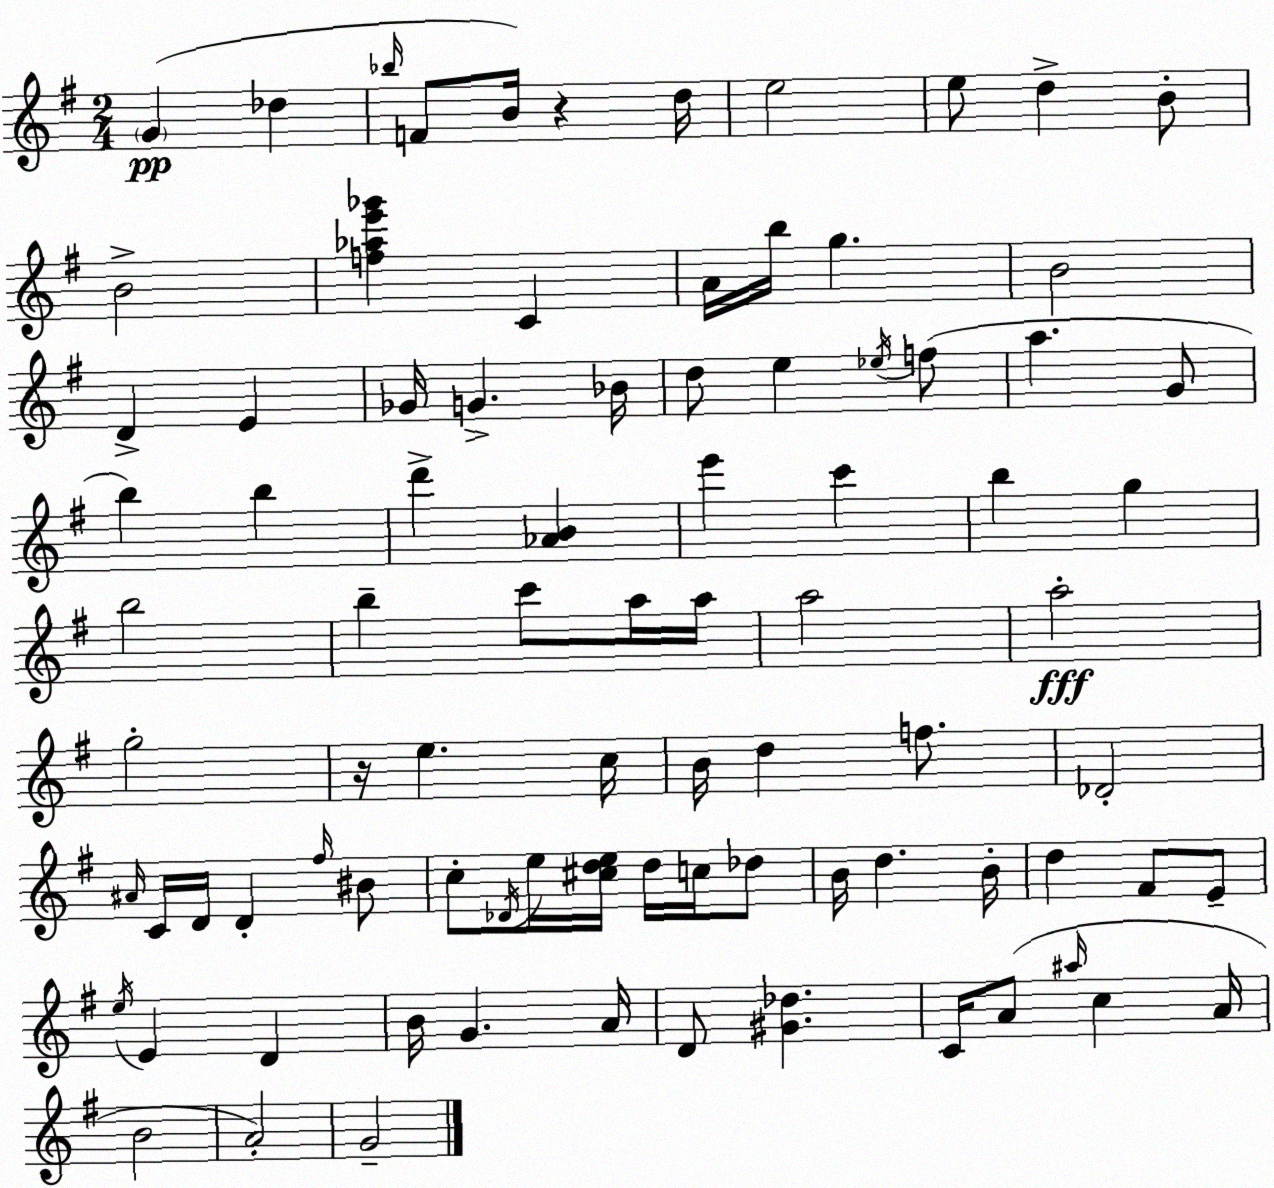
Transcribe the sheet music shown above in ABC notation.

X:1
T:
M:2/4
L:1/8
K:G
(!pp!G2 _d2 | {_b/2} =F =B/2) z2 d/2 | e4 | e !accent!d2 .B |
!accent!B4 | [=f_ae'_g']2 C2 | A/2 b/2 g3 | B4 |
!accent!D2 E2 | _G/2 !accent!=G3 _B/2 | d e2 {/_e/2} (=f | a3 G |
b2) b2 | !accent!d'2 [_AB]2 | e'2 c'2 | b2 g2 |
b4 | !tenuto!b2 c' a/2 a/2 | a4 | !fff!.a4 |
.g4 | z/2 e3 c/2 | B/2 d2 =f3/2 | ._D4 |
{^A/2} C/2 D/2 .D2 {f/2} ^B | .c {/_D/2} e/2 [^c=de]/2 =d/2 =c/2 _d | B/2 d3 .B/2 | d2 F !tenuto!E |
{/e/2} E2 D2 | B/2 G3 A/2 | D [^G_d]3 | C/2 (A {^a/2} c2 =A/2 |
B4 | .A4) | !tenuto!G4 |]